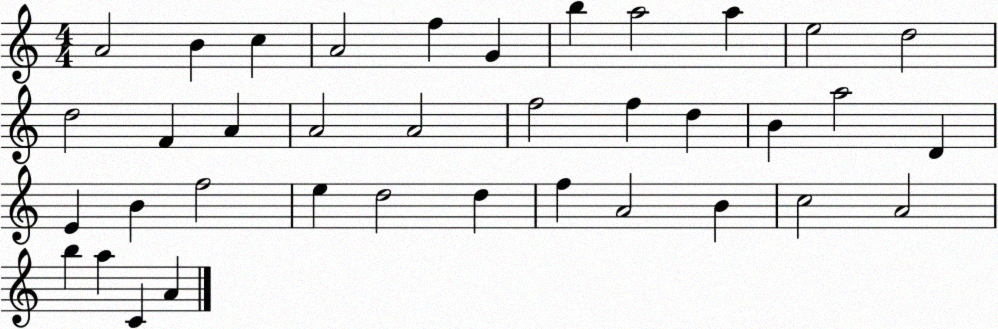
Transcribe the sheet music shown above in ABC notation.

X:1
T:
M:4/4
L:1/8
K:C
A4 B2 c2 | A4 f2 G2 | b2 a4 a2 | e4 d4 |
d4 F2 A2 | A4 A4 | f4 f2 d2 | B2 a4 D2 |
E2 B2 f4 | e2 d4 d2 | f2 A4 B2 | c4 A4 |
b2 a2 C2 A2 |]